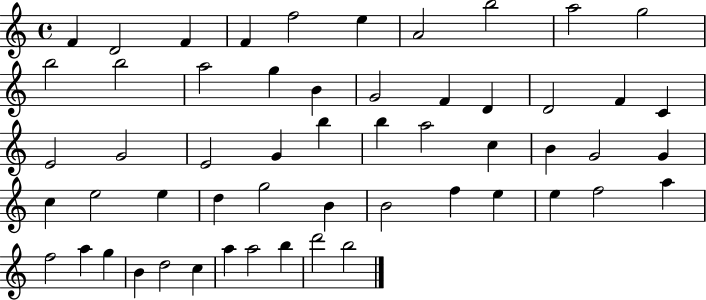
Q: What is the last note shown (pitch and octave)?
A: B5